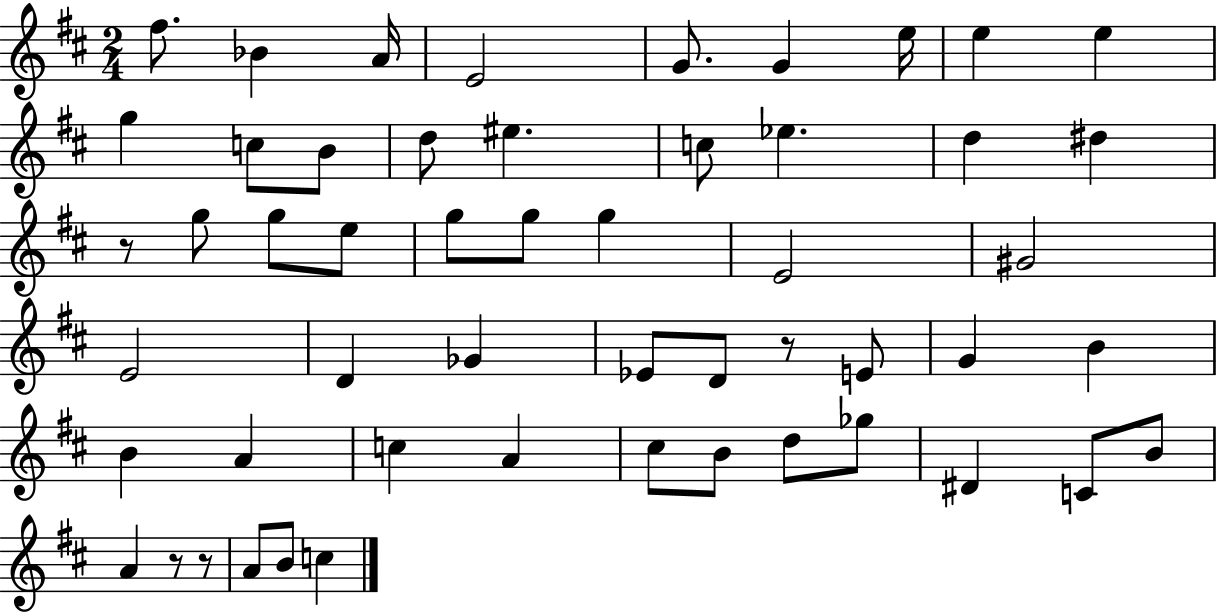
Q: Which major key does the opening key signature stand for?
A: D major